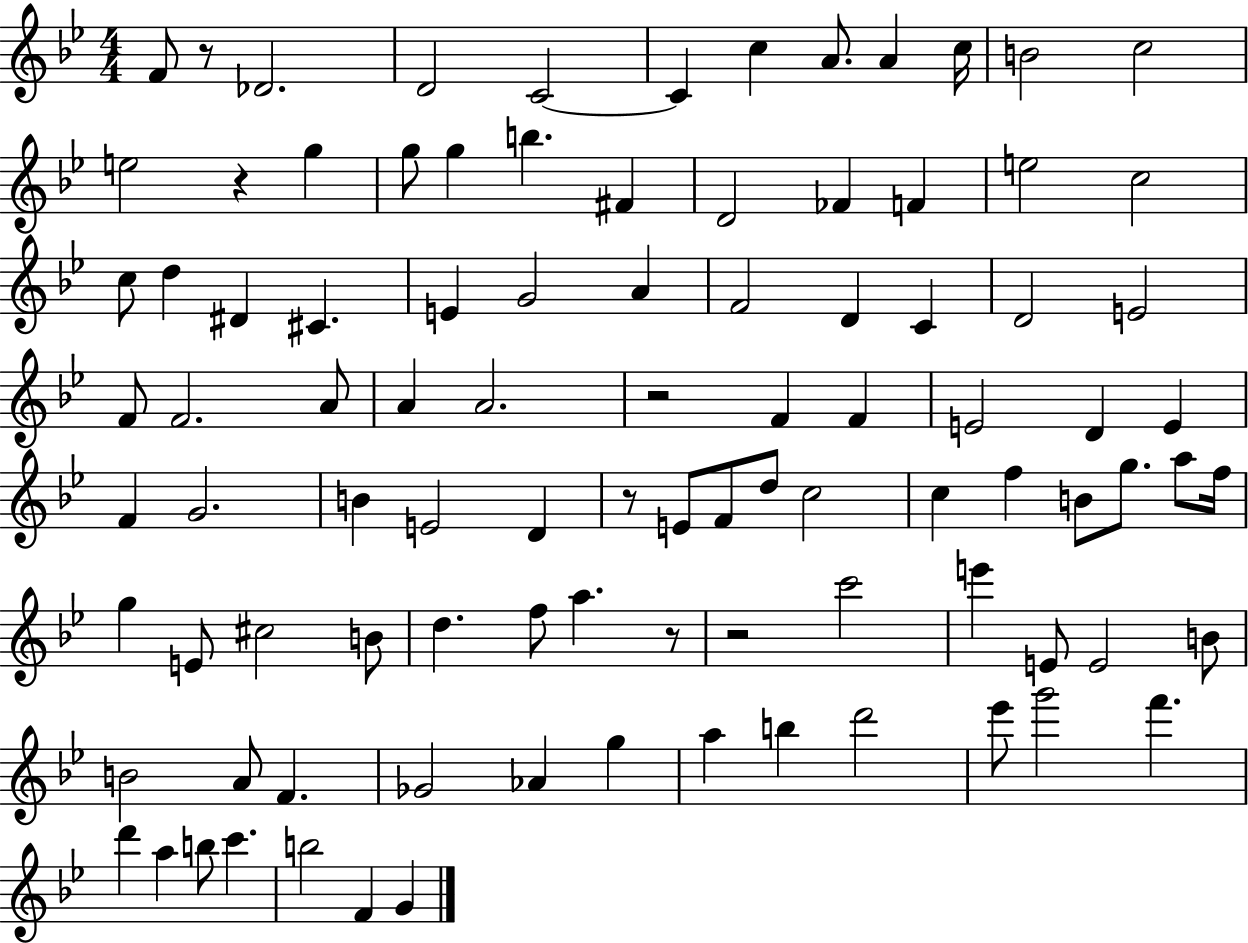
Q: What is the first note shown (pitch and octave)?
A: F4